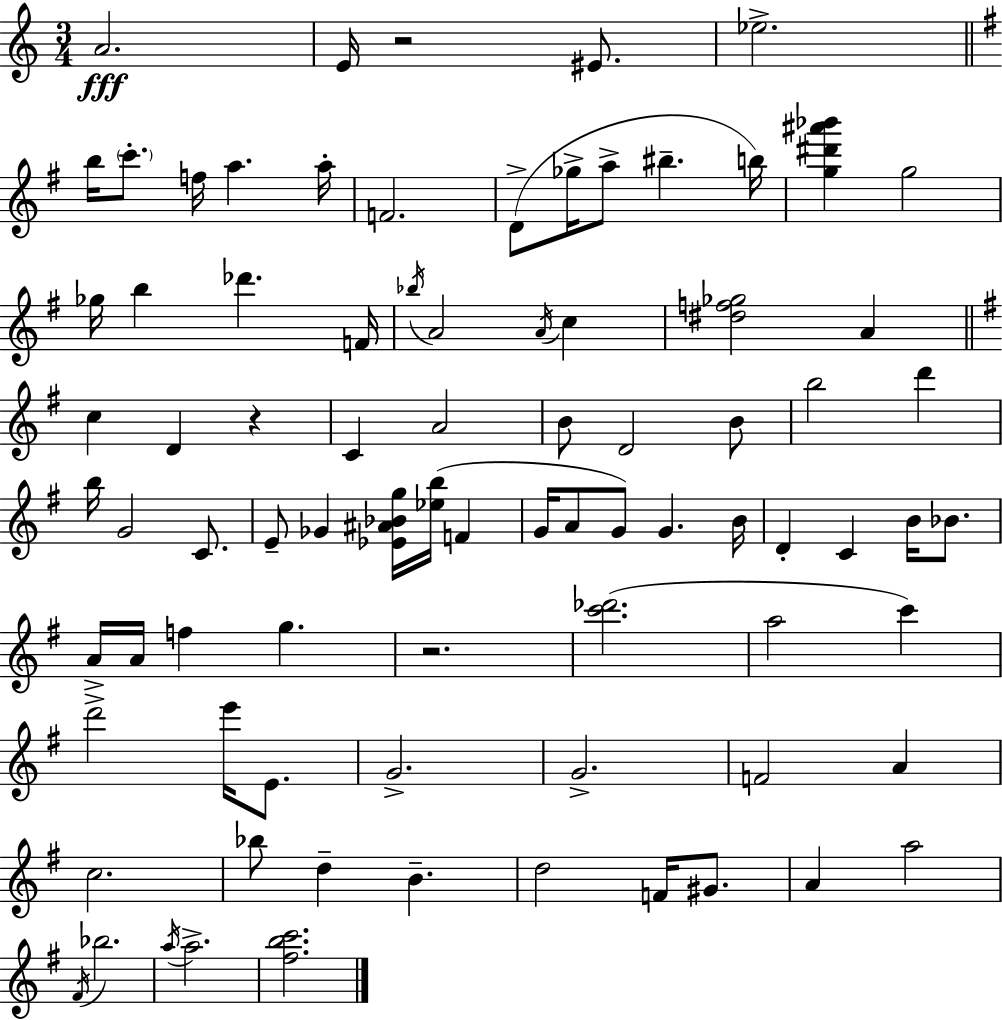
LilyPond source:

{
  \clef treble
  \numericTimeSignature
  \time 3/4
  \key a \minor
  a'2.\fff | e'16 r2 eis'8. | ees''2.-> | \bar "||" \break \key e \minor b''16 \parenthesize c'''8.-. f''16 a''4. a''16-. | f'2. | d'8->( ges''16-> a''8-> bis''4.-- b''16) | <g'' dis''' ais''' bes'''>4 g''2 | \break ges''16 b''4 des'''4. f'16 | \acciaccatura { bes''16 } a'2 \acciaccatura { a'16 } c''4 | <dis'' f'' ges''>2 a'4 | \bar "||" \break \key e \minor c''4 d'4 r4 | c'4 a'2 | b'8 d'2 b'8 | b''2 d'''4 | \break b''16 g'2 c'8. | e'8-- ges'4 <ees' ais' bes' g''>16 <ees'' b''>16( f'4 | g'16 a'8 g'8) g'4. b'16 | d'4-. c'4 b'16 bes'8. | \break a'16-> a'16 f''4 g''4. | r2. | <c''' des'''>2.( | a''2 c'''4) | \break d'''2-> e'''16 e'8. | g'2.-> | g'2.-> | f'2 a'4 | \break c''2. | bes''8 d''4-- b'4.-- | d''2 f'16 gis'8. | a'4 a''2 | \break \acciaccatura { fis'16 } bes''2. | \acciaccatura { a''16 } a''2.-> | <fis'' b'' c'''>2. | \bar "|."
}